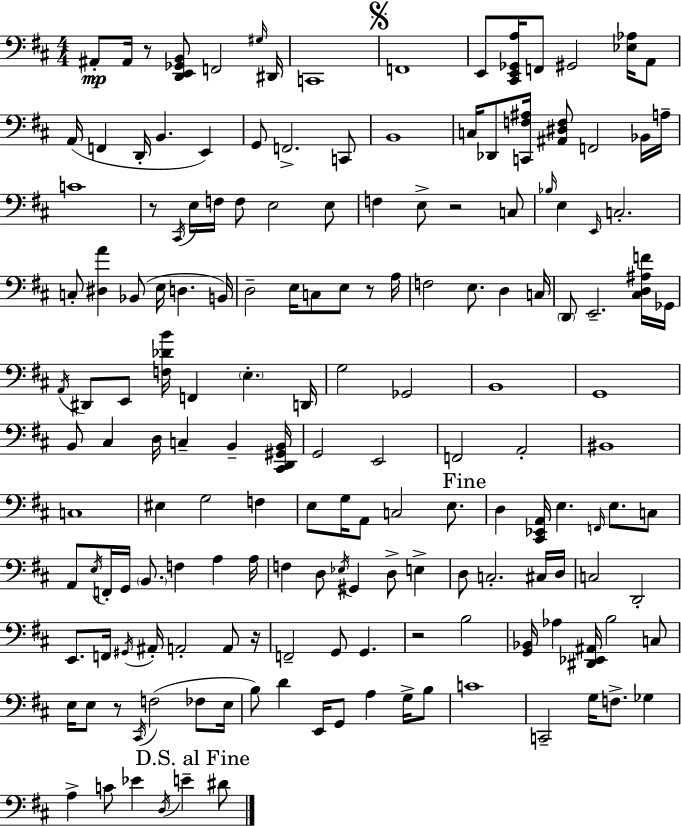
X:1
T:
M:4/4
L:1/8
K:D clef=bass
!mp!.^A,, ^A,,/2 z [D,,E,,_G,,B,,] =F,,4 {^G,/2} ^D,,/2 | =C,,8 !segno!| =F,,8 | E,, [C,,E,,_G,,A,]/2 =F,, ^G,,4 [_E,_A,]/2 =A,, |
(A,,/2 =F,,2 .D,,/2 B,,3 E,,2) | G,, !accent!=F,,6 =C,, | B,,8 | =C,/2 _D,, [=C,,=F,^A,]/2 [^A,,^D,=F,] =F,,4 _B,,/2 !tenuto!=A,/2 |
=C8 | z {/C,,/2} E,/2 =F,/2 =F, E,4 E, | =F,2 !accent!E, z4 =C, | {_B,/2} E,2 {E,,/2} .=C,6 |
.=C, [^D,A]2 (_B,, E,/2 =D,3 =B,,/2) | !tenuto!D,4 E,/2 =C, E, z A,/2 | =F,4 E,3/2 D,2 =C,/2 | D,, !tenuto!E,,6 [C,D,^A,=F]/2 _G,,/2 |
{/A,,/2} ^D,, E,, [=F,_DB]/2 =F,,2 .E,3 =D,,/2 | G,4 _G,,4 | B,,8 | G,,8 |
B,, C,2 D,/2 !tenuto!=C,2 !tenuto!B,,2 [^C,,D,,^G,,B,,]/2 | G,,4 E,,4 | =F,,4 .A,,4 | ^B,,8 |
=C,8 | ^E,2 G,4 =F,2 | E, G,/2 A,, =C,4 E,3/2 "^Fine"| D,2 [C,,_E,,A,,]/2 =E,3 {=F,,/2} =E,3/2 =C, |
A,, {/E,/2} .=F,,/2 G,,/2 B,,3/2 =F,2 A,2 A,/2 | =F,2 D, {/_E,/2} ^G,,2 !accent!D, !accent!=E,2 | D, .=C,6 ^C,/2 D,/2 | =C,4 .D,,4 |
E,,3/2 =F,,/2 {/^G,,/2} .^A,,/2 .=A,,4 =A,, z/2 | !tenuto!=F,,4 G,, G,,3 | z4 B,4 | [G,,_B,,]/2 _A,2 [^D,,_E,,^A,,]/2 =B,4 =C, |
E,/2 E, z {/C,,/2} (=F,4 _F, E,/2 | B,) D2 E,,/2 G,, A,2 !accent!G,/2 B, | =C8 | !tenuto!=C,,4 G,/2 !accent!=F,3/2 _G,2 |
!accent!A,2 =C _E2 {/D,/2} !tenuto!=E2 ^D "^D.S. al Fine"|]